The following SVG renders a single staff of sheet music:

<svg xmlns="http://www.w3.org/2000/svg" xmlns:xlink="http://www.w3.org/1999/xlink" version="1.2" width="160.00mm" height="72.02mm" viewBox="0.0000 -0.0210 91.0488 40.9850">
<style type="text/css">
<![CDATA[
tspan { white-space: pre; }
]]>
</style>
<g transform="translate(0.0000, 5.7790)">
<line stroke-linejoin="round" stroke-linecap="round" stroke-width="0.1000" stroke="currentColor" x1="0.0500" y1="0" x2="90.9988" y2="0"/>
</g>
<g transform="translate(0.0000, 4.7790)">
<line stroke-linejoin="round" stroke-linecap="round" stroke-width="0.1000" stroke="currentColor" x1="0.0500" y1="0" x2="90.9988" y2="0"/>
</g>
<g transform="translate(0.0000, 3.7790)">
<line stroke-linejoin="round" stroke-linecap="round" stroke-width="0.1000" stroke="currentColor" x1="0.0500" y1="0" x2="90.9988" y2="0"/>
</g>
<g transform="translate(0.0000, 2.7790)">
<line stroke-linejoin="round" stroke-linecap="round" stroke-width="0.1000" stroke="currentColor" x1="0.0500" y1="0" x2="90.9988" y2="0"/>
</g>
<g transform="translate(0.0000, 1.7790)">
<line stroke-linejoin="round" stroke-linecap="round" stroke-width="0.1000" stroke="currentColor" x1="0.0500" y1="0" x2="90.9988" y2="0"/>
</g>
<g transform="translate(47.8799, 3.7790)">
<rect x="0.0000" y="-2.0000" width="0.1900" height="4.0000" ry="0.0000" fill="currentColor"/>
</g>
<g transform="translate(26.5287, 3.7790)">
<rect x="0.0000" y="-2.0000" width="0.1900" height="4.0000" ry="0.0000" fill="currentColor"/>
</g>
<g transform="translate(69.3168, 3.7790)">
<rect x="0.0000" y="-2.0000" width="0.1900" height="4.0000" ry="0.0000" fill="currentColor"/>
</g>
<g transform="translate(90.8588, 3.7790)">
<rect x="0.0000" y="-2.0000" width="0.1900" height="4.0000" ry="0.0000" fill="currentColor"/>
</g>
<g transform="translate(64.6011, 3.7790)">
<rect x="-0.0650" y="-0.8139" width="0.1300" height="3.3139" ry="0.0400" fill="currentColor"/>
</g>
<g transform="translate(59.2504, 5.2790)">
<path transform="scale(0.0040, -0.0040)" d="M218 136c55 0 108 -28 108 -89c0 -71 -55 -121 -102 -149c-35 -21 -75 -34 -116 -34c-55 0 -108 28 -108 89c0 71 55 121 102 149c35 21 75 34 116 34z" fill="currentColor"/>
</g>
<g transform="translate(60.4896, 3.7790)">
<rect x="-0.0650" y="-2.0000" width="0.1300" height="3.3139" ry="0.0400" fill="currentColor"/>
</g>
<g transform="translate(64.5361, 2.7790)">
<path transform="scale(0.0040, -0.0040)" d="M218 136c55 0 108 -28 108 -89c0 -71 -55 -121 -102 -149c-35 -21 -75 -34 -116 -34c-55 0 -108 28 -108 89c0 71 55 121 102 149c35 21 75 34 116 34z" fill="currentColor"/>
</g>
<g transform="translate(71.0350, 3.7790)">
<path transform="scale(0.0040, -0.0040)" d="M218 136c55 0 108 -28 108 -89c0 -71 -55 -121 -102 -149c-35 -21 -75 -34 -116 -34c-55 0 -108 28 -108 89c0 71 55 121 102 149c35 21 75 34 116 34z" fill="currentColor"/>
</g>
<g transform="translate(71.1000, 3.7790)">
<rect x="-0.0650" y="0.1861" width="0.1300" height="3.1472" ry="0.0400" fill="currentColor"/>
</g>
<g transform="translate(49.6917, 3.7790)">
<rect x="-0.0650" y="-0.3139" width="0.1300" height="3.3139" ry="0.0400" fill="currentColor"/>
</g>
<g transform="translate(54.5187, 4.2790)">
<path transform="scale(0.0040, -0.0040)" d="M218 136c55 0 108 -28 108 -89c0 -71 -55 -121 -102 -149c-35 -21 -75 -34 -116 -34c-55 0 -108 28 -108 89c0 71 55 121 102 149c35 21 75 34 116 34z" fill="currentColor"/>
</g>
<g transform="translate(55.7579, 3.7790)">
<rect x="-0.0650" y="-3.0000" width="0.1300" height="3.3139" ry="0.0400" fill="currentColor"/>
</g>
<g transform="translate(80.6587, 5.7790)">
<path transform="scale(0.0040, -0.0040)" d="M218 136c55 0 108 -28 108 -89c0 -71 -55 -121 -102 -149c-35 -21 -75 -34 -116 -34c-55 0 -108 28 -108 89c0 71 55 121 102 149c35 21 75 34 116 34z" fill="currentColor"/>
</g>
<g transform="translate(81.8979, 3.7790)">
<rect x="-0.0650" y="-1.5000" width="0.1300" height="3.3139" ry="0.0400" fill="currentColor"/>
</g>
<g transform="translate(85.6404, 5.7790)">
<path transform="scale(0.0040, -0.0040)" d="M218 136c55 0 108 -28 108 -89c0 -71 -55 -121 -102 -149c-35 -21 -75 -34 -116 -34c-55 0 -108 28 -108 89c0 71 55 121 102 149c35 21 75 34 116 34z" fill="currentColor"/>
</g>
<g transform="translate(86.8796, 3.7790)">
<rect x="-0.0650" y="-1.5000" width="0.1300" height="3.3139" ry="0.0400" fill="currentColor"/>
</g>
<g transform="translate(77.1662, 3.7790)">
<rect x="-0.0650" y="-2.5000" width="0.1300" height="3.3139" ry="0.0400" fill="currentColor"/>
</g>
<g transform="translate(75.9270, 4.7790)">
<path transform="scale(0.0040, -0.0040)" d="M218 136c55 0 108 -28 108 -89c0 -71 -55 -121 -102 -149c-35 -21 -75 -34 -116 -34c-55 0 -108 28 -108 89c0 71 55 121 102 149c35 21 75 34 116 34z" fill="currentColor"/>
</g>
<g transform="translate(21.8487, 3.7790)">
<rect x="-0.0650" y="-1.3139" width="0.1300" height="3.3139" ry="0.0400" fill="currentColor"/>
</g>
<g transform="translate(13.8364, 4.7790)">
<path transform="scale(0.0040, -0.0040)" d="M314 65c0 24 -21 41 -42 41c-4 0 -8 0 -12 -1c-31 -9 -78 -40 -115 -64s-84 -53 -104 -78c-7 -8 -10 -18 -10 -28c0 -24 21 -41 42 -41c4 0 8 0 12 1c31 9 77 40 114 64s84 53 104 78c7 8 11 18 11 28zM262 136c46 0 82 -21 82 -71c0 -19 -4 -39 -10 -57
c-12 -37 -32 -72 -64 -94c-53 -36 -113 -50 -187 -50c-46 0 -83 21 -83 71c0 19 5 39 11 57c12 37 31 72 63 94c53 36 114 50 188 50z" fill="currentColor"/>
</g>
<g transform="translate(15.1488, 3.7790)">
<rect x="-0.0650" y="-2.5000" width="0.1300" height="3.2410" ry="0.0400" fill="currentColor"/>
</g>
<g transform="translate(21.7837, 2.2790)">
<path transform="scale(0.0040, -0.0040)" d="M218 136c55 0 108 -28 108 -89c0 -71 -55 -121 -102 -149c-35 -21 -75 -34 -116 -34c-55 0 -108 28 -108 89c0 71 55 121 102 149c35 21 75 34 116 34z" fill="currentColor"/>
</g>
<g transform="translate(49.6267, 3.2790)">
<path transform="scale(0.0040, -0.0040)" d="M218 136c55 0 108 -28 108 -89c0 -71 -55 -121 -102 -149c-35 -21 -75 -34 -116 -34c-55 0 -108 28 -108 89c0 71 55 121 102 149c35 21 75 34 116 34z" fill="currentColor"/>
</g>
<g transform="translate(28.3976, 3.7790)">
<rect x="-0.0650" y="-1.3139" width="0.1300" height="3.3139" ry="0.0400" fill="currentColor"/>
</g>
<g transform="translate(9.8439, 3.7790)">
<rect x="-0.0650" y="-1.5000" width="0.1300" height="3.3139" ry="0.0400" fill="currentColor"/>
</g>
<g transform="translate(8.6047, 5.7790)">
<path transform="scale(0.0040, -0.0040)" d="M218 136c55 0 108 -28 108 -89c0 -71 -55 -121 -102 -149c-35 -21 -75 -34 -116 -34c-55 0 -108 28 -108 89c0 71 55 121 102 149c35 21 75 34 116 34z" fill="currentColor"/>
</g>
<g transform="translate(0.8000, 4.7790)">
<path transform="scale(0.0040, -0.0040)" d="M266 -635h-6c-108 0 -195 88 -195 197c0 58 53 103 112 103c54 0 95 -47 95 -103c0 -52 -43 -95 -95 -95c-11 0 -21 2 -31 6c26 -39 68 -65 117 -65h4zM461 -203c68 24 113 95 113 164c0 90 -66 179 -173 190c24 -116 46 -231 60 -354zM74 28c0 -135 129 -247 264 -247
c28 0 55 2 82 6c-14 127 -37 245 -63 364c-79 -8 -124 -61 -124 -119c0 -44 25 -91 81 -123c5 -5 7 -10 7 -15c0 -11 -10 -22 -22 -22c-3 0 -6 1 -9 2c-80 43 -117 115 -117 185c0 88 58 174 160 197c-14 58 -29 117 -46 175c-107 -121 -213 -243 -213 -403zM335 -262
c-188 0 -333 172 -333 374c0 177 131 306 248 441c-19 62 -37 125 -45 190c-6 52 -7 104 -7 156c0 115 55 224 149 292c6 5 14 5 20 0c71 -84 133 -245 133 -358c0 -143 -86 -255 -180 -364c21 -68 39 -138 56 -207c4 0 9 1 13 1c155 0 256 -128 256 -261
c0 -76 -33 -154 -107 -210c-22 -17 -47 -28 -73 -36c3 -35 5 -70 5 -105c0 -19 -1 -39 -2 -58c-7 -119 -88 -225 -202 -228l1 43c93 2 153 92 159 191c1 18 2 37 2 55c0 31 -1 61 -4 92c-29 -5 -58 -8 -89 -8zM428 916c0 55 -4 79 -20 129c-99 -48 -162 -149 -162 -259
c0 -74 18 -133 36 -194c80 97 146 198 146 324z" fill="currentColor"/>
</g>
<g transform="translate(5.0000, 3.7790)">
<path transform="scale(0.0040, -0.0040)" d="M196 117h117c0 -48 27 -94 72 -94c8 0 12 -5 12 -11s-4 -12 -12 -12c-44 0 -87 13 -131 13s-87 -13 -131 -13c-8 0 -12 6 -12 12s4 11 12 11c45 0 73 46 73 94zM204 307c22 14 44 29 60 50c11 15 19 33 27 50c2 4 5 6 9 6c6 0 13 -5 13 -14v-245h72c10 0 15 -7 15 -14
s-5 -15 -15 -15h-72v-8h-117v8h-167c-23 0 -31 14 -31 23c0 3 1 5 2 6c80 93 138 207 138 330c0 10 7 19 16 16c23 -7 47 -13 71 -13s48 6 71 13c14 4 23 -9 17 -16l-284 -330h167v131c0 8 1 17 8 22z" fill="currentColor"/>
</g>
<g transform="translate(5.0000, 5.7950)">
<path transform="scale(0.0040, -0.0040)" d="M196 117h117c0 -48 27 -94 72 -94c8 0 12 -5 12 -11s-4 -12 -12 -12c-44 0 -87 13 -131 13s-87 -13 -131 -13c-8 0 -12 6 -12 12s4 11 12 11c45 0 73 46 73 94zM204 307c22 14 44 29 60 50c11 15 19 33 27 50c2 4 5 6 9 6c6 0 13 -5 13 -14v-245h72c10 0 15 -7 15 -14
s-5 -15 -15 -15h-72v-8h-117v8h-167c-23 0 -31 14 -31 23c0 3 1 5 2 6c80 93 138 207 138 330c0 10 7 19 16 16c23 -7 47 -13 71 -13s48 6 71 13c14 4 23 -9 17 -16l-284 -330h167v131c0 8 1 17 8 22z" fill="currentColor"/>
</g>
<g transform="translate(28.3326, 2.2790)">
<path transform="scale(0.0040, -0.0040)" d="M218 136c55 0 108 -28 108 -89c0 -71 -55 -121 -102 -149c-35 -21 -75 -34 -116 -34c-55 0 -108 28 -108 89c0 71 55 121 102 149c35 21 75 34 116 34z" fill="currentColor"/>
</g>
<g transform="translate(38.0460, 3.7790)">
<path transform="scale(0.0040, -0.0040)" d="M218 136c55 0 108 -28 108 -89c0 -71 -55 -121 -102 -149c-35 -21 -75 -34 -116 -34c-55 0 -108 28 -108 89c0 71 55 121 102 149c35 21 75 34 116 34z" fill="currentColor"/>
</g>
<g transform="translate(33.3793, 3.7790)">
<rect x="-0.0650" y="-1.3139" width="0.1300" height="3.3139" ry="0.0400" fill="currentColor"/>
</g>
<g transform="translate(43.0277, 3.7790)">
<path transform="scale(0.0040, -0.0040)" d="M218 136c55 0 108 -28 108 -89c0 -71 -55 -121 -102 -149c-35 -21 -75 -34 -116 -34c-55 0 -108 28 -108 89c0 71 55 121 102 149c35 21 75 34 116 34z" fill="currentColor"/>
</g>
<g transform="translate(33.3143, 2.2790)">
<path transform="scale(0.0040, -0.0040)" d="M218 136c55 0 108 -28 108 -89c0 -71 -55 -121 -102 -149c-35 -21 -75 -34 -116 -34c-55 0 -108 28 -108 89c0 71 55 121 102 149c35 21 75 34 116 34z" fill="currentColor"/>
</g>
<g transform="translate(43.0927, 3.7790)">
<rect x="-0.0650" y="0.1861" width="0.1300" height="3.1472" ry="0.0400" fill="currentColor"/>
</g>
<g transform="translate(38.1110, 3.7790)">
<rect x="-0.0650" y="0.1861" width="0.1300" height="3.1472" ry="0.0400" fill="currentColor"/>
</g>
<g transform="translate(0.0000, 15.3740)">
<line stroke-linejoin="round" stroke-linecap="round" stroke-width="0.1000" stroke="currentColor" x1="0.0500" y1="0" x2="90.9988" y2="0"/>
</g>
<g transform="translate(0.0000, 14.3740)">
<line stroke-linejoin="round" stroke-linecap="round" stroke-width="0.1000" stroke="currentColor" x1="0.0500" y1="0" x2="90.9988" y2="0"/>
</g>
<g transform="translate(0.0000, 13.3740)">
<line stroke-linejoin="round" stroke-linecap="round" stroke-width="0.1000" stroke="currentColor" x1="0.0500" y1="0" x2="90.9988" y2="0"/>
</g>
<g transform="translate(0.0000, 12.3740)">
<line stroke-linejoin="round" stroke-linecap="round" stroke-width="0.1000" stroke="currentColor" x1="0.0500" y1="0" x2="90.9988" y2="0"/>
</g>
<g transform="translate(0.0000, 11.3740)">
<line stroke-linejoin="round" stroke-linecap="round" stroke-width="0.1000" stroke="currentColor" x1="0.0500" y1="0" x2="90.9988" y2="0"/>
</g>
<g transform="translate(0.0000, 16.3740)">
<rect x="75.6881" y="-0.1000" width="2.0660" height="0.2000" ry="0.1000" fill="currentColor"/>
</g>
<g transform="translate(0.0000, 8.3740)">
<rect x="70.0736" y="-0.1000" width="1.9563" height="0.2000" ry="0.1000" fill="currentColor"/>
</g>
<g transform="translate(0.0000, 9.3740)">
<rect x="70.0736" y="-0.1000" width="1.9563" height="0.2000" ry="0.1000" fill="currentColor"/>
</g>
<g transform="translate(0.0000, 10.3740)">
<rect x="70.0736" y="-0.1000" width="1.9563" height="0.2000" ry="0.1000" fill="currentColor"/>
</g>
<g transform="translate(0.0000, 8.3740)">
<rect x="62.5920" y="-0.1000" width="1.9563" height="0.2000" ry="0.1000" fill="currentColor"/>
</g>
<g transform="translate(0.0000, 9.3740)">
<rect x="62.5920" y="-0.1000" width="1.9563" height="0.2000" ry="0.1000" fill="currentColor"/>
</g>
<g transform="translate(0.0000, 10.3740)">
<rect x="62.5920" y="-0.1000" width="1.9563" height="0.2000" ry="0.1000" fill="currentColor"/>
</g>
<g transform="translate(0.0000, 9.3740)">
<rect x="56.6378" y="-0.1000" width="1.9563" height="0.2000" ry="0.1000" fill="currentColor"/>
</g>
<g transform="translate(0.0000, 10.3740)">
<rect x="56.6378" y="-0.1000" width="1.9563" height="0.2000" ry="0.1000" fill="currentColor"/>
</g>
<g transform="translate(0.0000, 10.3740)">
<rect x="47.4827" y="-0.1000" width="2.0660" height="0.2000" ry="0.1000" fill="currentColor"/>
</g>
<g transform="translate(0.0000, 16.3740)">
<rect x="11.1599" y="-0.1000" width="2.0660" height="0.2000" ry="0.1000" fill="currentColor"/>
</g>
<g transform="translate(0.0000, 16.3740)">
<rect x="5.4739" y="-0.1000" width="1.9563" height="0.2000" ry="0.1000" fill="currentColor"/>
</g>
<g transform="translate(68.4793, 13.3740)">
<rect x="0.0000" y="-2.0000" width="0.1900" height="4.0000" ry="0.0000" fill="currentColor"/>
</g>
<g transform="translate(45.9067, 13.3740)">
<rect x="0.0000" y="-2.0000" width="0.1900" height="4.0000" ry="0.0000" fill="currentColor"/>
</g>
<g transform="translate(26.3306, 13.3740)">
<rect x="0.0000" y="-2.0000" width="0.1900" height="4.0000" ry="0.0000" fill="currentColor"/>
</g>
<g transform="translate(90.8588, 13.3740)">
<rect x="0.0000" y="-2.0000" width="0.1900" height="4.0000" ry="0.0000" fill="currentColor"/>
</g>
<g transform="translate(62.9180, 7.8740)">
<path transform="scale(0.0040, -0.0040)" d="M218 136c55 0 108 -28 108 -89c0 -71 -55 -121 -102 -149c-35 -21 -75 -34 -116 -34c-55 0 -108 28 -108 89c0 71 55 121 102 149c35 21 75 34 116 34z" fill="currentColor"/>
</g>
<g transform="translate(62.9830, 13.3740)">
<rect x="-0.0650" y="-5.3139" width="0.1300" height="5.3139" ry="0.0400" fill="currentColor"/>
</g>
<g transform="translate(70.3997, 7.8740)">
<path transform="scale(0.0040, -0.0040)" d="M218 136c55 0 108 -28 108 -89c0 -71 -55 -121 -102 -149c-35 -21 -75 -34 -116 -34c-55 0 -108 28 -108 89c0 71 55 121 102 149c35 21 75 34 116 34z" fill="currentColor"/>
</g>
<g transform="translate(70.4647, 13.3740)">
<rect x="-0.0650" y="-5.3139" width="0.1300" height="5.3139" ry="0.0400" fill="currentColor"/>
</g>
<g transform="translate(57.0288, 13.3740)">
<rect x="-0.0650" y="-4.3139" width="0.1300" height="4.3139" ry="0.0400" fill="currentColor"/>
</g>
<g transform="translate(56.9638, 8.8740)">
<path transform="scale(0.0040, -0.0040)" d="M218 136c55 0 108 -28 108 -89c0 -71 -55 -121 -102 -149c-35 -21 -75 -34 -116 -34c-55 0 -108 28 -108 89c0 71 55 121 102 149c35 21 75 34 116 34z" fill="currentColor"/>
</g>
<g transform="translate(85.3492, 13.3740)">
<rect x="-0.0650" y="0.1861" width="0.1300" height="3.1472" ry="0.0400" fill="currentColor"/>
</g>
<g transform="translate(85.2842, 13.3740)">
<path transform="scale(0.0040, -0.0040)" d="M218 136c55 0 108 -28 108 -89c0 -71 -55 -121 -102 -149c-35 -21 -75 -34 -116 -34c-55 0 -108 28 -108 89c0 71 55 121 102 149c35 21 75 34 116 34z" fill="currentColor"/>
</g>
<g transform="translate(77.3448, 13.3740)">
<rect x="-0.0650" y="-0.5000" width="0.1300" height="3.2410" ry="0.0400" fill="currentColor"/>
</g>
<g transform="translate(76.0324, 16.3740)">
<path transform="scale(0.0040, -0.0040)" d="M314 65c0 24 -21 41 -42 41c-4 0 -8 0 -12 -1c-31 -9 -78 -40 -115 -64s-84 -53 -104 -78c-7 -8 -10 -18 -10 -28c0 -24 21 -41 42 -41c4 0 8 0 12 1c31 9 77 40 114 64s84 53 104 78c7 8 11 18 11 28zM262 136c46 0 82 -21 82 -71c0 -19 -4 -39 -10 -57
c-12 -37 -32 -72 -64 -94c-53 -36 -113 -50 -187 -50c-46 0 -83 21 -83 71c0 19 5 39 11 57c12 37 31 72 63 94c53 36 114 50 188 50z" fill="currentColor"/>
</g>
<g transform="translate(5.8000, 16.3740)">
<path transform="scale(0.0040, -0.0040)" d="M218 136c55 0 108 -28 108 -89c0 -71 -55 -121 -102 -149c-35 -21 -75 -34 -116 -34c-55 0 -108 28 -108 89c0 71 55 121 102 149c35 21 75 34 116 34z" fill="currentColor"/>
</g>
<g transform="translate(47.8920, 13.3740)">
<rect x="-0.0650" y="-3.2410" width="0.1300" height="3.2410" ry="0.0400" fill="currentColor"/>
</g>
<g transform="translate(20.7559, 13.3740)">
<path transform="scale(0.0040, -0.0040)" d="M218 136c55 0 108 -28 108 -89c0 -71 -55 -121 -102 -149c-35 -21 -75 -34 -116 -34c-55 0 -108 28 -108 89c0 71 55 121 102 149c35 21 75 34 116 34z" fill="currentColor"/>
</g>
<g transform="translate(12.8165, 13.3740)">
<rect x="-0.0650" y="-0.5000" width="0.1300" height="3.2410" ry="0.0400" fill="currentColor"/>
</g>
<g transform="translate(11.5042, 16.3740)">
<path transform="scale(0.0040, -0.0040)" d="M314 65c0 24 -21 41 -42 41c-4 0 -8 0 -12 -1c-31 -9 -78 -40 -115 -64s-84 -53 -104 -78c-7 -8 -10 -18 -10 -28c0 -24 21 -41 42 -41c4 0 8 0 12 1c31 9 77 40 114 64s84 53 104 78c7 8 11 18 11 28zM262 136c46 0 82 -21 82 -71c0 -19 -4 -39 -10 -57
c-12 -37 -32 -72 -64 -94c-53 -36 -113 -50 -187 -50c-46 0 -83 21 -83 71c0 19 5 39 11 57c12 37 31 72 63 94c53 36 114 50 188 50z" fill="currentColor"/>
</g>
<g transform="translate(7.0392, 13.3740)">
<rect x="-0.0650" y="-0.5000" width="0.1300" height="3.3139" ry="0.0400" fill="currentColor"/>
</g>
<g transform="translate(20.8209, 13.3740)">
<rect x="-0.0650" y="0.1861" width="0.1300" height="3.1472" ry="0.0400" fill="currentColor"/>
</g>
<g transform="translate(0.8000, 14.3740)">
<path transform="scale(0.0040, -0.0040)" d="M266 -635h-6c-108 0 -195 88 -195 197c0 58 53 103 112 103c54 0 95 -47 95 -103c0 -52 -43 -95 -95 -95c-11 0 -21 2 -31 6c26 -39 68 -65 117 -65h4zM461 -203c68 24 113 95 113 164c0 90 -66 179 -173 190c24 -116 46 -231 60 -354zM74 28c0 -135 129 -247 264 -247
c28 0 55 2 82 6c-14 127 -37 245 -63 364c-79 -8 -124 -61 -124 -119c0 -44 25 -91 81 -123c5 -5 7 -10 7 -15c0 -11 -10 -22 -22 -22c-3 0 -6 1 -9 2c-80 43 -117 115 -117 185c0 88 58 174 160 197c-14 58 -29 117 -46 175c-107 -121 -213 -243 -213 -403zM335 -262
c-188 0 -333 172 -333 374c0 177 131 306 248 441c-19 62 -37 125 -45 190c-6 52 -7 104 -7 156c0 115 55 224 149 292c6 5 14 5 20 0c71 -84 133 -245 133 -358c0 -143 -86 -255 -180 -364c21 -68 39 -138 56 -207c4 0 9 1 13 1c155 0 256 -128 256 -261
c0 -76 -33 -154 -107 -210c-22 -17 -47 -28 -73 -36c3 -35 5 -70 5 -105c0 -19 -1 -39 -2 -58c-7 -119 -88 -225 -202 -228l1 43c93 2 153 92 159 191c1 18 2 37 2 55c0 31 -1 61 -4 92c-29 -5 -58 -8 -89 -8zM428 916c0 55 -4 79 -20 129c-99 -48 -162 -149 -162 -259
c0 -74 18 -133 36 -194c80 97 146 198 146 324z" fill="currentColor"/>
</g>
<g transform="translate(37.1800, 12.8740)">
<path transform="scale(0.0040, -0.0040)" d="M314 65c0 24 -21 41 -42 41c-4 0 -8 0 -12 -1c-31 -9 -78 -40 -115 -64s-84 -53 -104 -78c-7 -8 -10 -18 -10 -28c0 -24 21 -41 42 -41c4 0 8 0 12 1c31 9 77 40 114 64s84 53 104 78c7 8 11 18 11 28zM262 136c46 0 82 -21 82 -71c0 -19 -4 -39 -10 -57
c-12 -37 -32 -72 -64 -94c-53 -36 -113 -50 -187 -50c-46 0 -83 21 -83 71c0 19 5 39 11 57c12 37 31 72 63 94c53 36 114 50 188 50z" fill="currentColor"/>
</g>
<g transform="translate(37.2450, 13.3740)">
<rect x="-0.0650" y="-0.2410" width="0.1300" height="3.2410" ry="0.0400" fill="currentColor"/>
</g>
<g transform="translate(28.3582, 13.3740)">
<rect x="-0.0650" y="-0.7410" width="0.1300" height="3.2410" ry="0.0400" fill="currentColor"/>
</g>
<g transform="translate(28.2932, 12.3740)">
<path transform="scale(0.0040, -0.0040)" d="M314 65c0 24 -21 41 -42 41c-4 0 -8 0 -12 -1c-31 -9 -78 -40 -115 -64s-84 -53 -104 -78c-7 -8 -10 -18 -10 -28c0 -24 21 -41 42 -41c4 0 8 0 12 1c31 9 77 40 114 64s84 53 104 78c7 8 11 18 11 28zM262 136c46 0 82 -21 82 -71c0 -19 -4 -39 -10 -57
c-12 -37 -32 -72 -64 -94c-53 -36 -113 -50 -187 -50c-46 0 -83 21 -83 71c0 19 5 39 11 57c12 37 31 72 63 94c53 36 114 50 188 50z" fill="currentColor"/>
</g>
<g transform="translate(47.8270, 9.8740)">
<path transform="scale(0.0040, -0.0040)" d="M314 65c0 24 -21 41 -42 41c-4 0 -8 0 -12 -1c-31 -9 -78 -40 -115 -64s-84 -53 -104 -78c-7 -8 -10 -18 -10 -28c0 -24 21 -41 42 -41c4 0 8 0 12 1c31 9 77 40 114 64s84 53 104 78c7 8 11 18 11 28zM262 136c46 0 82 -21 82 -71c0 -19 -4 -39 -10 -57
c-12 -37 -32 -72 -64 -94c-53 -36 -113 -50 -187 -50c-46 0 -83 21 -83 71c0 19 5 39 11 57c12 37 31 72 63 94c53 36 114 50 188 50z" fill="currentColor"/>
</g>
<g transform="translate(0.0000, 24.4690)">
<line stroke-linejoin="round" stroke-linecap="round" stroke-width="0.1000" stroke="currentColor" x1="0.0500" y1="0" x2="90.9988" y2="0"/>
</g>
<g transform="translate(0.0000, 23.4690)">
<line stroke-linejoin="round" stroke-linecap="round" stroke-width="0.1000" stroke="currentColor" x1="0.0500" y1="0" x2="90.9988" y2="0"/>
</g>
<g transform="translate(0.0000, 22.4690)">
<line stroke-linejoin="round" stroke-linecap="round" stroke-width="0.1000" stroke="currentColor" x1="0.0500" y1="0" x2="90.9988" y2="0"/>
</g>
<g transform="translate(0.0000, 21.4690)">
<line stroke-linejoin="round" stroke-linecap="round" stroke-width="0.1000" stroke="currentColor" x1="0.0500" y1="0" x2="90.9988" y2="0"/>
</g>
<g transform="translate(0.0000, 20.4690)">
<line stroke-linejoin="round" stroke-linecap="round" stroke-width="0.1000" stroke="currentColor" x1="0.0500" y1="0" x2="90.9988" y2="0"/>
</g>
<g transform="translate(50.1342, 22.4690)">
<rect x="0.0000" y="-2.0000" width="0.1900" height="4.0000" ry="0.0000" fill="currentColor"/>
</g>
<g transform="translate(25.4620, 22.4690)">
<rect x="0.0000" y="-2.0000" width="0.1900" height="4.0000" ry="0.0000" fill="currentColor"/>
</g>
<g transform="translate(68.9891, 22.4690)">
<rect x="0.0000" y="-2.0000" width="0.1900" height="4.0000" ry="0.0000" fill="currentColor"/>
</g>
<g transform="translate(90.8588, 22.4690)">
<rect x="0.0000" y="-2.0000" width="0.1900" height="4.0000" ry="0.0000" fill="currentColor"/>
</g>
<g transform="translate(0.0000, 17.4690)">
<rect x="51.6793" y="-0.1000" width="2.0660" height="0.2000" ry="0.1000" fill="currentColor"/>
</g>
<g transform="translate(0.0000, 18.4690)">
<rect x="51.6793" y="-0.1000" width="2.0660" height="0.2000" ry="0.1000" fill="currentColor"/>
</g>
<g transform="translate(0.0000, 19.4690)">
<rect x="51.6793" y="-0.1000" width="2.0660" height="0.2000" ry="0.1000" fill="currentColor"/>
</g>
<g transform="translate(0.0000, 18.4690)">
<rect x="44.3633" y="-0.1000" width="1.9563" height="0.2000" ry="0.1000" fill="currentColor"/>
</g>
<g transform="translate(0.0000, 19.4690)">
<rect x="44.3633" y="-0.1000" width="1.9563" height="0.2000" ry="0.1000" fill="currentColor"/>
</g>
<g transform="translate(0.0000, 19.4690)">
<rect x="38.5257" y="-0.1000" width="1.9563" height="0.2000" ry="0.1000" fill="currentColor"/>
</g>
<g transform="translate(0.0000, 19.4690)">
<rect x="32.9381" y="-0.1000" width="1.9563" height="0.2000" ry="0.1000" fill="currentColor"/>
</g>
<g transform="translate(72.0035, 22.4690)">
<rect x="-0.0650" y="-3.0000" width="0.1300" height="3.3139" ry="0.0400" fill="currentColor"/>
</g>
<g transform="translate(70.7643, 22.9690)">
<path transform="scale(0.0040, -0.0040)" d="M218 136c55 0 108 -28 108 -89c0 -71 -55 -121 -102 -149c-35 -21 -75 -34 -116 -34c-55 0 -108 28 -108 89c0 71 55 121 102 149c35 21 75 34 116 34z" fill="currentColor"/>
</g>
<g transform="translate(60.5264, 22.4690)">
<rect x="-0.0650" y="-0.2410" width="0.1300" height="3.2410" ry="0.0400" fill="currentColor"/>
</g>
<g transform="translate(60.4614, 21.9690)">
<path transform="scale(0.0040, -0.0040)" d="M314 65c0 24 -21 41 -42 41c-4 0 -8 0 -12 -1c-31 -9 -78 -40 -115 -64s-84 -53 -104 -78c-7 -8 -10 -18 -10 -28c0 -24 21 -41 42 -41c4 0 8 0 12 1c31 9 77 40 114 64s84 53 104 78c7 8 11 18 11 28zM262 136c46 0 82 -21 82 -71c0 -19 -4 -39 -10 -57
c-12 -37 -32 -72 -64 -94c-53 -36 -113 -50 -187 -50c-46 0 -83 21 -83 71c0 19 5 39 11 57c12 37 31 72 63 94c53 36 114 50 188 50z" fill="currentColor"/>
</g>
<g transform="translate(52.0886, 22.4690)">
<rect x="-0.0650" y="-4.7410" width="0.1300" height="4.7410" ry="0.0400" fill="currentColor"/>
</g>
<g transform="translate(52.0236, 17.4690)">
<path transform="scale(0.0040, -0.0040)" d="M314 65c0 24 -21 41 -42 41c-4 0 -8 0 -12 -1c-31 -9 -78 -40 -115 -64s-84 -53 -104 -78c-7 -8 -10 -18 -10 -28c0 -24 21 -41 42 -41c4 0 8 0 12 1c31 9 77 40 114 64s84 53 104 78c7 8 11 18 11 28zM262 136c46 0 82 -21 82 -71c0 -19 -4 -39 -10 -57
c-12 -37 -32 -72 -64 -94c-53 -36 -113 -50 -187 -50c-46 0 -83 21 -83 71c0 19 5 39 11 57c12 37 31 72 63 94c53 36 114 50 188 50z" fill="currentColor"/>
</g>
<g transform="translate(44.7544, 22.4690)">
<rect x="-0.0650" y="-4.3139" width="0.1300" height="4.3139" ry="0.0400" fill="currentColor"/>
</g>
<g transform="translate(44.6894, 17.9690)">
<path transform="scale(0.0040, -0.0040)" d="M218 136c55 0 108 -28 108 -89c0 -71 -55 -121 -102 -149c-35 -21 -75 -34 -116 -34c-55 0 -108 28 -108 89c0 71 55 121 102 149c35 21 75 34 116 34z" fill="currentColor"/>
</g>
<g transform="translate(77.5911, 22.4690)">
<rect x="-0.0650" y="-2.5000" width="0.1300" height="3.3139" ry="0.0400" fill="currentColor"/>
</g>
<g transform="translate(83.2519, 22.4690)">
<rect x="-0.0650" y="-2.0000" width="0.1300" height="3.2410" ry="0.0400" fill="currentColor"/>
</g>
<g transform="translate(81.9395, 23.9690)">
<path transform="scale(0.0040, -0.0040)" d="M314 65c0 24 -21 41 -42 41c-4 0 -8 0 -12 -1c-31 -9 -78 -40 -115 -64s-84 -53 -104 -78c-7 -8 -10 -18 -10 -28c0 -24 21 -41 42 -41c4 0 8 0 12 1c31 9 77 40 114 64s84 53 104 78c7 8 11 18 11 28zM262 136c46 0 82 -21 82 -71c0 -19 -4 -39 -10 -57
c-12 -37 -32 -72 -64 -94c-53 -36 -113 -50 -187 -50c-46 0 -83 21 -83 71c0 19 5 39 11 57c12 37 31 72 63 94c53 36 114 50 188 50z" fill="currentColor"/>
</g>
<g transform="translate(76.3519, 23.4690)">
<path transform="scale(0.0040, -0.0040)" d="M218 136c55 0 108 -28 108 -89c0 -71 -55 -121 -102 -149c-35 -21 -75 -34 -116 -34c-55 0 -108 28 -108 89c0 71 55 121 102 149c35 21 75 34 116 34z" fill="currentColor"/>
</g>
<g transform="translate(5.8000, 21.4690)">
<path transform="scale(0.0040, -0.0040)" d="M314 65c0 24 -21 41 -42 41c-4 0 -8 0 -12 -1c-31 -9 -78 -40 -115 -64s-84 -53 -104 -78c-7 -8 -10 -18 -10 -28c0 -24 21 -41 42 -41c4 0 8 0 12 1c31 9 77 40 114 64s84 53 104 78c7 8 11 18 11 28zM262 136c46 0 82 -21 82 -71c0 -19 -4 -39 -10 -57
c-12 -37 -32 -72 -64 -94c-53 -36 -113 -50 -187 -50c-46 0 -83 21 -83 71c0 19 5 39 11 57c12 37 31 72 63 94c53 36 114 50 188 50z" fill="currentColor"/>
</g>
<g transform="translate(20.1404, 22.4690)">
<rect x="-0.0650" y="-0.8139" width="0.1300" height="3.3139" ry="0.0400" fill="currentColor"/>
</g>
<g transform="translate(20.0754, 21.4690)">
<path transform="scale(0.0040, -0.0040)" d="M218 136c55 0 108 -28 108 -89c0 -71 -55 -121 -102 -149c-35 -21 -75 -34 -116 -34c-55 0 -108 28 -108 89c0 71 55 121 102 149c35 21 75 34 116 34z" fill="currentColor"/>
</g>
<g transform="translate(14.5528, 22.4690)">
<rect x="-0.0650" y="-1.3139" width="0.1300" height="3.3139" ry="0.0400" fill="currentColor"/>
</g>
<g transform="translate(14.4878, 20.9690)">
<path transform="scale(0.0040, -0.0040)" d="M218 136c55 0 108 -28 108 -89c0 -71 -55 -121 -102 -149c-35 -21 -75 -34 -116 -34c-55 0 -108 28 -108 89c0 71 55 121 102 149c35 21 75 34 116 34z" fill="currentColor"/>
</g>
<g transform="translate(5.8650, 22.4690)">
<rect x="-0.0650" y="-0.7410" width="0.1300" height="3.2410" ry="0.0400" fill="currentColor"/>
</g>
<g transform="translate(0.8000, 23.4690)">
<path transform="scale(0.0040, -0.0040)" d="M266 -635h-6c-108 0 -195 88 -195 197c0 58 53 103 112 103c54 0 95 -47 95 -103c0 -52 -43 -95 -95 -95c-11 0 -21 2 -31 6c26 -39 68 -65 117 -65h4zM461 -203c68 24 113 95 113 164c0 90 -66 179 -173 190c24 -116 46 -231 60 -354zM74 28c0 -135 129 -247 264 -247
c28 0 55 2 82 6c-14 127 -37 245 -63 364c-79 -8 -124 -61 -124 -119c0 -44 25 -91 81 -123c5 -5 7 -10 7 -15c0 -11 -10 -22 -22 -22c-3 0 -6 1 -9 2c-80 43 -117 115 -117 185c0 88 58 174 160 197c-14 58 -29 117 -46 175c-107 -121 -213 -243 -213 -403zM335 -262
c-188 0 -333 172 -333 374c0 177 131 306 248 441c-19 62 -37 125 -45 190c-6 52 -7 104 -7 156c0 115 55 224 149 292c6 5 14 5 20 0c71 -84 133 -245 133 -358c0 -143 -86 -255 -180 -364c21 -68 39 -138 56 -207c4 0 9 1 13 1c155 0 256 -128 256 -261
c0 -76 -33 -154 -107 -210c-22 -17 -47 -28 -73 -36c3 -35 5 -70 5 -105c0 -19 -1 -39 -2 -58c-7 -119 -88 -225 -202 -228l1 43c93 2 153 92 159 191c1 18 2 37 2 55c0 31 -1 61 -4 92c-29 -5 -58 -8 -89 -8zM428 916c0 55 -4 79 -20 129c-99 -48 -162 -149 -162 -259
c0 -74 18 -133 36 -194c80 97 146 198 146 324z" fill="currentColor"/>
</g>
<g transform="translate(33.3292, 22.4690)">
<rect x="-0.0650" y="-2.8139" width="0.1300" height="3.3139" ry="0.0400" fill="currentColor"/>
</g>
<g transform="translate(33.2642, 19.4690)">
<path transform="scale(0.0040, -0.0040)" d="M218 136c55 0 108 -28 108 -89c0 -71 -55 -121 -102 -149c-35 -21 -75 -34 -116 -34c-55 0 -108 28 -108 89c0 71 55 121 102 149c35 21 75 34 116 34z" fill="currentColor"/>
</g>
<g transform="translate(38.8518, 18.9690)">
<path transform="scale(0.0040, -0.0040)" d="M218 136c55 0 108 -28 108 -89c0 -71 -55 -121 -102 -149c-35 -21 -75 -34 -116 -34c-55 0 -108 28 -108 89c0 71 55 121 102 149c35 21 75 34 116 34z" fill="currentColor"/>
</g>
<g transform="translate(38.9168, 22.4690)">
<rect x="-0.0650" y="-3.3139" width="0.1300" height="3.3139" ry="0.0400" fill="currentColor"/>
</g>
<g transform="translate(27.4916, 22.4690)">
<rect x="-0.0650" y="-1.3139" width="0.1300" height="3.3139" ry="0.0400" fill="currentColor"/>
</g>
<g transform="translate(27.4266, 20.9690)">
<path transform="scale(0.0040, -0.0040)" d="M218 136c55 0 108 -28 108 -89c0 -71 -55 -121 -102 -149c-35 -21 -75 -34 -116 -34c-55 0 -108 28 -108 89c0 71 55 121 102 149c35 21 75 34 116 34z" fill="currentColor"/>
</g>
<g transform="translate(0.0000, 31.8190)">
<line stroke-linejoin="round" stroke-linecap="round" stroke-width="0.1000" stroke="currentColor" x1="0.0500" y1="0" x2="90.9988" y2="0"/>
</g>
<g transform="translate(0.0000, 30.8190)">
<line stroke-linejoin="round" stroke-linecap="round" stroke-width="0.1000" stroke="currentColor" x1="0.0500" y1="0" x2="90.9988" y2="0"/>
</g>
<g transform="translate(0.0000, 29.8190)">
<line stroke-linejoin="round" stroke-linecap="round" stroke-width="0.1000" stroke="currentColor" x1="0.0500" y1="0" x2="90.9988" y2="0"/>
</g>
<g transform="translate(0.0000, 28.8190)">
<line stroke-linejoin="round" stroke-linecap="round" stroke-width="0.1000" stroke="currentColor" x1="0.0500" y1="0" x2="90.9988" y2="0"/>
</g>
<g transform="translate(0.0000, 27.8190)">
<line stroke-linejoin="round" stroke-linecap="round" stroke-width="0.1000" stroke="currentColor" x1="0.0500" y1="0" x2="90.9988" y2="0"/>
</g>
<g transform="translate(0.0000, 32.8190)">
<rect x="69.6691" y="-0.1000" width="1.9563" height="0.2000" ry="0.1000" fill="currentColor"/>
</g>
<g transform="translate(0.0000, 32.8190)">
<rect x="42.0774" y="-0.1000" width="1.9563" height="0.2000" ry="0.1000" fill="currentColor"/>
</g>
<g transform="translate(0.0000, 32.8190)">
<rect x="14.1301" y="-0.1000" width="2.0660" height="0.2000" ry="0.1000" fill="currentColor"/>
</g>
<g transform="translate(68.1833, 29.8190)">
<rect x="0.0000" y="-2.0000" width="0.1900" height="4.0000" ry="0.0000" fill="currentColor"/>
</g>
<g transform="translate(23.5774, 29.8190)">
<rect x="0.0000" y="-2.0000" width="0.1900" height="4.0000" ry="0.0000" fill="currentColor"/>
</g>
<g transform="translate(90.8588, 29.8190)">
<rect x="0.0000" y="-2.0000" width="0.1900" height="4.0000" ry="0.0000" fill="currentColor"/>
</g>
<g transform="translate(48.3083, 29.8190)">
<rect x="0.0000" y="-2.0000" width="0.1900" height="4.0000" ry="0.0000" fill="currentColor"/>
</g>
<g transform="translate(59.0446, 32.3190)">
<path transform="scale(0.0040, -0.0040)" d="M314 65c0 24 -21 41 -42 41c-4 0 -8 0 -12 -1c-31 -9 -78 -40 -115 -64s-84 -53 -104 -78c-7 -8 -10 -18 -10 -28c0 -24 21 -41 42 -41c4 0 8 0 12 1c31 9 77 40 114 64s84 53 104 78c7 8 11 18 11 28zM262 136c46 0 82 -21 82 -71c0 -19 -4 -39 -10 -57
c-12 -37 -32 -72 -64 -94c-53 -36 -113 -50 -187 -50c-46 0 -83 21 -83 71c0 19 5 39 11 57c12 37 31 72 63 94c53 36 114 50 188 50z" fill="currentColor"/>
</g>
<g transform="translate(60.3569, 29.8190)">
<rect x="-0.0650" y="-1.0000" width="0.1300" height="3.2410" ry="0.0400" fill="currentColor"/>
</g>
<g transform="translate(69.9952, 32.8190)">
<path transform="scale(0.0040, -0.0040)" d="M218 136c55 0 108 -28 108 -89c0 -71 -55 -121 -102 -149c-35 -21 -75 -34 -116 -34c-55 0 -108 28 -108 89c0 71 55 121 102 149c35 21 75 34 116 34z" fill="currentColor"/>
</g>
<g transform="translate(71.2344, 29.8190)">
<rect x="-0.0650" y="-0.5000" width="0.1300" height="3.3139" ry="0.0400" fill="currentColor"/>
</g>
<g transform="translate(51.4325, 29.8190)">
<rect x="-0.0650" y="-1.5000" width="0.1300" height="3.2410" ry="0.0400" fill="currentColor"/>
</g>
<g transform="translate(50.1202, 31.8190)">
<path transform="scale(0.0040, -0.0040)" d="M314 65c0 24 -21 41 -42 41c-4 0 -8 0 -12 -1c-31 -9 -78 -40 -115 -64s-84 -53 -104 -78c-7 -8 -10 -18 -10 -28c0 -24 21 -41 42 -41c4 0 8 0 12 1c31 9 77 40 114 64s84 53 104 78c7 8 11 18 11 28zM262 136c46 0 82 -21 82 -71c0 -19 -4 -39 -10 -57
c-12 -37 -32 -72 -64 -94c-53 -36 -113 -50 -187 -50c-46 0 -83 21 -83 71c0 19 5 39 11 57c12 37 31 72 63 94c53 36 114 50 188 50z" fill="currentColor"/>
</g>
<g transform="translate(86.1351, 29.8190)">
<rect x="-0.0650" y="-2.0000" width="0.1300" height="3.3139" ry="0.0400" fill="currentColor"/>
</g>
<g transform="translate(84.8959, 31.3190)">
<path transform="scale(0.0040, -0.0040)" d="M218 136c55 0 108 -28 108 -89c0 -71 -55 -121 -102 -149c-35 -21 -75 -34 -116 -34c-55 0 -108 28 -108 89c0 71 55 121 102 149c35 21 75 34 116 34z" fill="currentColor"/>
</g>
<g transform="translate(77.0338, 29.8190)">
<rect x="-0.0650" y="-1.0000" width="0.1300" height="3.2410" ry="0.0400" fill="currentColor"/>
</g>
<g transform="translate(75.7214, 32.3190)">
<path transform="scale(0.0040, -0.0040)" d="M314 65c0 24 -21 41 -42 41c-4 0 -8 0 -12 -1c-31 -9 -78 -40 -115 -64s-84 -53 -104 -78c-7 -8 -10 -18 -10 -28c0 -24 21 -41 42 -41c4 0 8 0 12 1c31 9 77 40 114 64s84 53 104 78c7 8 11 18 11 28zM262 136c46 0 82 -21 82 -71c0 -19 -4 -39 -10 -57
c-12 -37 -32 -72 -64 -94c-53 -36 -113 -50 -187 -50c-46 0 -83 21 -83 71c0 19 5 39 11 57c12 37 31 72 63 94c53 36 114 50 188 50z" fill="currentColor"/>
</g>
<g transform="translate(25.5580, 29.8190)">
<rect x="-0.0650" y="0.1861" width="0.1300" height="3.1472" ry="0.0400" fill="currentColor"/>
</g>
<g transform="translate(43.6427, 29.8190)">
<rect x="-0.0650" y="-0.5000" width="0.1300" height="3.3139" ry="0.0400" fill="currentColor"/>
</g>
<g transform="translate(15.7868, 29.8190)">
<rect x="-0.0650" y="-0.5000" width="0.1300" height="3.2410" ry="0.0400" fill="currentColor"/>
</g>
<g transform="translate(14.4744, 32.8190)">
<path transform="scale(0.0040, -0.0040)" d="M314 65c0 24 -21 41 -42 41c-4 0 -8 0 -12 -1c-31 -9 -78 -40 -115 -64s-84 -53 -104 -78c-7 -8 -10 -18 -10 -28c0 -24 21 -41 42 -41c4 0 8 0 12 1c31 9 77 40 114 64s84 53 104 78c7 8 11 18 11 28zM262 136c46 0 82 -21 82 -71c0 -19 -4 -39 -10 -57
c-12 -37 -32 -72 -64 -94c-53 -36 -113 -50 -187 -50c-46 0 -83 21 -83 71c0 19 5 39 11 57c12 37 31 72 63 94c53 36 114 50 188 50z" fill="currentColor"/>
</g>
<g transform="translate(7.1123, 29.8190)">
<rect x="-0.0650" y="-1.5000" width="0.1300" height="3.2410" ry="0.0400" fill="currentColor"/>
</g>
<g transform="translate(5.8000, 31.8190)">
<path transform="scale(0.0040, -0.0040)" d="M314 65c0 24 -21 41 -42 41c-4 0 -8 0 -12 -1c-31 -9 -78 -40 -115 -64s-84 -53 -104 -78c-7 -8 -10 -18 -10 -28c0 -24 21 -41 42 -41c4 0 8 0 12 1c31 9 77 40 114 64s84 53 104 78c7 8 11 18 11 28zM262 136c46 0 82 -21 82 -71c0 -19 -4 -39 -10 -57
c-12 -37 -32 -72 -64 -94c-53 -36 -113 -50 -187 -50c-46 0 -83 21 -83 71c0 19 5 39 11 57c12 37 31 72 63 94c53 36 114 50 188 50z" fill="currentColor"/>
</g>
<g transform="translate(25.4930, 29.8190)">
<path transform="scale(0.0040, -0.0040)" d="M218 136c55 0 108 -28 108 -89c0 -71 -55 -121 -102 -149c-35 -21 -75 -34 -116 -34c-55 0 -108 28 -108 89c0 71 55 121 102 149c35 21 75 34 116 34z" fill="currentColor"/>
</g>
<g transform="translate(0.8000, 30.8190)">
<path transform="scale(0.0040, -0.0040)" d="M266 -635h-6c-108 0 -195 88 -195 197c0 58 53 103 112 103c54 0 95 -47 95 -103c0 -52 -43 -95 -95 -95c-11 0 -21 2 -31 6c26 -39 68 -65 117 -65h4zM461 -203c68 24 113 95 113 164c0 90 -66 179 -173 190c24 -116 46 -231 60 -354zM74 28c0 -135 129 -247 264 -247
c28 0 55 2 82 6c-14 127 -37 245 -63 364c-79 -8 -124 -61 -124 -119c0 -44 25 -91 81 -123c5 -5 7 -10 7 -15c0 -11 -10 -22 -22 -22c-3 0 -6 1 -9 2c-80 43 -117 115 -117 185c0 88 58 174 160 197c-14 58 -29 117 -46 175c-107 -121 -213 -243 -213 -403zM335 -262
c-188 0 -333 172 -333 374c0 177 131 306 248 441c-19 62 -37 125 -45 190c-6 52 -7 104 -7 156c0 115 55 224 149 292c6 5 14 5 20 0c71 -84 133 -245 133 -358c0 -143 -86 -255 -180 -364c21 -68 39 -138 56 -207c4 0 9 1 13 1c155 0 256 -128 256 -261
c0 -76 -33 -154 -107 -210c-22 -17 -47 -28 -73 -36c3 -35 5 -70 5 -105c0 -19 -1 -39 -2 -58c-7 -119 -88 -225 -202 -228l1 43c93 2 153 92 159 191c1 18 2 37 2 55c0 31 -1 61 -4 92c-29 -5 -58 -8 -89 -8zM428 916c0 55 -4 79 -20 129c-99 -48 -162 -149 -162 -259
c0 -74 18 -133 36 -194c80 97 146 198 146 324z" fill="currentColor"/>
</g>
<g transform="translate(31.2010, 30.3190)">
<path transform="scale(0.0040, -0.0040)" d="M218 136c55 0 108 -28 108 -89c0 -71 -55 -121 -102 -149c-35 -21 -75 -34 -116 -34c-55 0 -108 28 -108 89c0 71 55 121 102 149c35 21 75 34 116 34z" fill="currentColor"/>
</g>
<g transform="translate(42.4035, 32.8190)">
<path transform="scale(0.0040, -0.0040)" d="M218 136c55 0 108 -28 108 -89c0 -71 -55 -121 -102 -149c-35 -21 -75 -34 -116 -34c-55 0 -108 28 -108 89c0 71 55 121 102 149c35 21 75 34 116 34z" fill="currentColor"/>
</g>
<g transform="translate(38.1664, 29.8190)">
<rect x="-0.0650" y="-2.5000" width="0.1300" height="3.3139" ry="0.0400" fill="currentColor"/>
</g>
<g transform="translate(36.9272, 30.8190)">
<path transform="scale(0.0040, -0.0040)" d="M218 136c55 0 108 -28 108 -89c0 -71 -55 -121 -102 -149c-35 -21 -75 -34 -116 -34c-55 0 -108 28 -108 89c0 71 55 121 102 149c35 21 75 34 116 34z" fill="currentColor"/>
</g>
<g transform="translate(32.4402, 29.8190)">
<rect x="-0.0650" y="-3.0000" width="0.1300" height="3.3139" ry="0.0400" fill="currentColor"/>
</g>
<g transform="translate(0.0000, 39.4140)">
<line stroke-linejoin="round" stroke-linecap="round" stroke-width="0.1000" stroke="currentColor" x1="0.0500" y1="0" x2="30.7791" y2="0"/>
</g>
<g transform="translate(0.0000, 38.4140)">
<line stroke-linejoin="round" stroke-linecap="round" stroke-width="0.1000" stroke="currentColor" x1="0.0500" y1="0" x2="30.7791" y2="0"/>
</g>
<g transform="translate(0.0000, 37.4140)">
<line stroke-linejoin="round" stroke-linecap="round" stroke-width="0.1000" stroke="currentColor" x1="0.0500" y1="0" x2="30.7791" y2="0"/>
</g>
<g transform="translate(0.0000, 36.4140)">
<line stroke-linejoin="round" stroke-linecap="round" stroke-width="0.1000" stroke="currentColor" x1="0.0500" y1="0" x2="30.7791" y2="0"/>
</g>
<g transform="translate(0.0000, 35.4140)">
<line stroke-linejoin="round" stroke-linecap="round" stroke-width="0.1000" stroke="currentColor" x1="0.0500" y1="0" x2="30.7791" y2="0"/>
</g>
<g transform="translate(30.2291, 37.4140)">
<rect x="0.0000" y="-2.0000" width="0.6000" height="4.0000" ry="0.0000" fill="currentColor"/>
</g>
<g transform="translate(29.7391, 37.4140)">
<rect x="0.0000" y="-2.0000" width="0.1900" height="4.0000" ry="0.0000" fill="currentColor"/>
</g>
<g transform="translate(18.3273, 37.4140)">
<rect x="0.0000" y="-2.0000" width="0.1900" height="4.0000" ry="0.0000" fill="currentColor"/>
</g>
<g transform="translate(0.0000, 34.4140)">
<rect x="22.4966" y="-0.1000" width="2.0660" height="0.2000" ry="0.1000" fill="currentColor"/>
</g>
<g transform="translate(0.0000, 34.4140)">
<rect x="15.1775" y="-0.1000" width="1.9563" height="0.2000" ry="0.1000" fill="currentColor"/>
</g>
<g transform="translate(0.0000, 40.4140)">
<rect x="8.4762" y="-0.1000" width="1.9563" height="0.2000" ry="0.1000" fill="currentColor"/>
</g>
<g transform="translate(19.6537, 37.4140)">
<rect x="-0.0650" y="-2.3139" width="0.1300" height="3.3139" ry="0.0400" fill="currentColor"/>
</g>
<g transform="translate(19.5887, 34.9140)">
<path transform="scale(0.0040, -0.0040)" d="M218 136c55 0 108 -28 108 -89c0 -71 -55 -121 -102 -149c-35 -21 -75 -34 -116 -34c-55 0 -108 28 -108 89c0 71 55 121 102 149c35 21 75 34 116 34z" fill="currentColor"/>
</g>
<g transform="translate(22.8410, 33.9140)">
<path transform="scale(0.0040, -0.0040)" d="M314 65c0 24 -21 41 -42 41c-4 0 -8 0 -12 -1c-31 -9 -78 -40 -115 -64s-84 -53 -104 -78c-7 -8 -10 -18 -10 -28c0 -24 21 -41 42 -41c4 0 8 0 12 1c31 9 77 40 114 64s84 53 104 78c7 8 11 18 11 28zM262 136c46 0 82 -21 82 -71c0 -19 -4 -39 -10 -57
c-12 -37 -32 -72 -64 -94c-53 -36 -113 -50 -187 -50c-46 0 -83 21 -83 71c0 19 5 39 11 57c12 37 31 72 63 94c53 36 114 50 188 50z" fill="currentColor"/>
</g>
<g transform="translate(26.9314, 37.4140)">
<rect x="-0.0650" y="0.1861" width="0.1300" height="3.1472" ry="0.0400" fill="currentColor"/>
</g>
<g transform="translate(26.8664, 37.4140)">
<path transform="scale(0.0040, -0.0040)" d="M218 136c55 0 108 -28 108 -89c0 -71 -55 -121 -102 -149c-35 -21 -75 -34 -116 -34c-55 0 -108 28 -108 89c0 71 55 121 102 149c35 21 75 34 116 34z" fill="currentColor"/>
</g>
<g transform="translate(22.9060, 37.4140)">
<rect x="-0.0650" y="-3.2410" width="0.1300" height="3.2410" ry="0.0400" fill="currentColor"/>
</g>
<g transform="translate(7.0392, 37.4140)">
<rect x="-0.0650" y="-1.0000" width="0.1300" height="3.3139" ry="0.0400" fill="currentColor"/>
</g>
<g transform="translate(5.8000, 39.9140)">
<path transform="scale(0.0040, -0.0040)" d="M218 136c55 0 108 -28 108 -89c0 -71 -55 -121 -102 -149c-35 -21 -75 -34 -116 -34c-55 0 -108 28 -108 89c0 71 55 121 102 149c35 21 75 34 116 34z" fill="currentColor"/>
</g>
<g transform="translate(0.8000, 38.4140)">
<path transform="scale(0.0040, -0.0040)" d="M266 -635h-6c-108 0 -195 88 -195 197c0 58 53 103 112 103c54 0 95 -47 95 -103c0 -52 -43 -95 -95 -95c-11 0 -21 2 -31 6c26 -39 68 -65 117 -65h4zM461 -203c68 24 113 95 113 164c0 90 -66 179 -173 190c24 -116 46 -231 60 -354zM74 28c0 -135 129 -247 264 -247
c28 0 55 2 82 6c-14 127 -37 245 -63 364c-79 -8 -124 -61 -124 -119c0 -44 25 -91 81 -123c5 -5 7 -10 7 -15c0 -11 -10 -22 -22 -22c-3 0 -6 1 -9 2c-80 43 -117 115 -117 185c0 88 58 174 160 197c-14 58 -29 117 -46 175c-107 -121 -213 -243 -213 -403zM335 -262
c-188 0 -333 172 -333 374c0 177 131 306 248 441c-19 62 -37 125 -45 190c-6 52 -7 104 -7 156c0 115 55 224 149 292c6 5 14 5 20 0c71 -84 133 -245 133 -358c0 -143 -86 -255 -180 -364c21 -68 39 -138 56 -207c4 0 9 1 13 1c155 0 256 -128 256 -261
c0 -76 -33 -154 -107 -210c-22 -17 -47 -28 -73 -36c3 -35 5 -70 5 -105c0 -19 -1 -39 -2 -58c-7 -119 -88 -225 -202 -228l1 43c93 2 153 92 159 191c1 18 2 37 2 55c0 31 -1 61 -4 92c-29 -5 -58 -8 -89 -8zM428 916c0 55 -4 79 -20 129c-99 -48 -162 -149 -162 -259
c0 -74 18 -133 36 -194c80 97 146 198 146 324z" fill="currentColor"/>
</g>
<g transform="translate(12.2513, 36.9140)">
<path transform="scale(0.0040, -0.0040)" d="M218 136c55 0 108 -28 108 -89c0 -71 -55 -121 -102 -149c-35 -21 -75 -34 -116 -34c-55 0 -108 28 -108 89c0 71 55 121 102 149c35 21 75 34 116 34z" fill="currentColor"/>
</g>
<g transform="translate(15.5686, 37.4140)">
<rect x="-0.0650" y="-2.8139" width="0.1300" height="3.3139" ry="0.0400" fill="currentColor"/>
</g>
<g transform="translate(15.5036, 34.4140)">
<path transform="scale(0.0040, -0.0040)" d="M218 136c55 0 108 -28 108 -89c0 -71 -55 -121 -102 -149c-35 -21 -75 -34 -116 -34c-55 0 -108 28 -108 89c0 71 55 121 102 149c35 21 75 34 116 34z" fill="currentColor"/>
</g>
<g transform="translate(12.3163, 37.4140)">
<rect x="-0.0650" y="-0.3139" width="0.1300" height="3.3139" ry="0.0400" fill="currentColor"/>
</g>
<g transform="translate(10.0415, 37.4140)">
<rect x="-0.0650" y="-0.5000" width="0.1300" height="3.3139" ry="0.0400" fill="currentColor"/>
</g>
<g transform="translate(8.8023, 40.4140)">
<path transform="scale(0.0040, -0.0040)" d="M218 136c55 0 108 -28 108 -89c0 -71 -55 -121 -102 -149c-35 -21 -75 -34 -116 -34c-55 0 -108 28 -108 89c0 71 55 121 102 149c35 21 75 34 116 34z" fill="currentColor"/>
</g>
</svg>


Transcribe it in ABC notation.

X:1
T:
M:4/4
L:1/8
K:C
E2 G4 e2 | e2 e2 B2 B2 | c2 A2 F2 d2 | B2 G2 E2 E2 |
C2 C4 B2 | d4 c4 | b4 d'2 f'2 | f'2 C4 B2 |
d4 e2 d2 | e2 a2 b2 d'2 | e'4 c4 | A2 G2 F4 |
E4 C4 | B2 A2 G2 C2 | E4 D4 | C2 D4 F2 |
D2 C2 c2 a2 | g2 b4 B2 |]